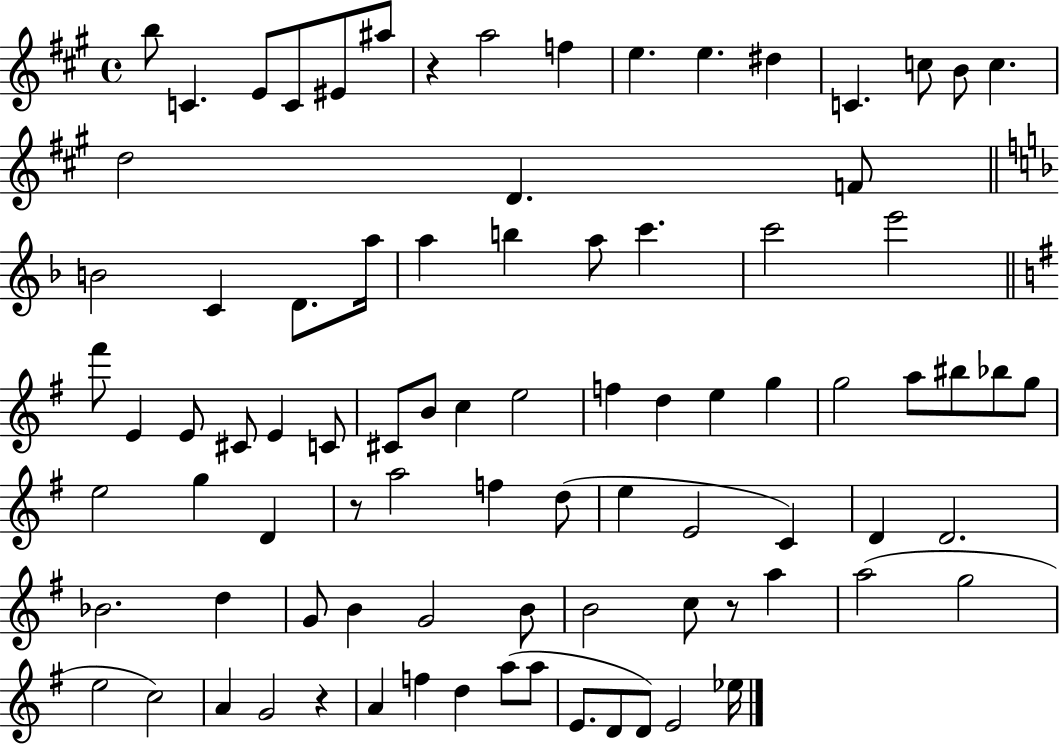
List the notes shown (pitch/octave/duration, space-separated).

B5/e C4/q. E4/e C4/e E#4/e A#5/e R/q A5/h F5/q E5/q. E5/q. D#5/q C4/q. C5/e B4/e C5/q. D5/h D4/q. F4/e B4/h C4/q D4/e. A5/s A5/q B5/q A5/e C6/q. C6/h E6/h F#6/e E4/q E4/e C#4/e E4/q C4/e C#4/e B4/e C5/q E5/h F5/q D5/q E5/q G5/q G5/h A5/e B#5/e Bb5/e G5/e E5/h G5/q D4/q R/e A5/h F5/q D5/e E5/q E4/h C4/q D4/q D4/h. Bb4/h. D5/q G4/e B4/q G4/h B4/e B4/h C5/e R/e A5/q A5/h G5/h E5/h C5/h A4/q G4/h R/q A4/q F5/q D5/q A5/e A5/e E4/e. D4/e D4/e E4/h Eb5/s